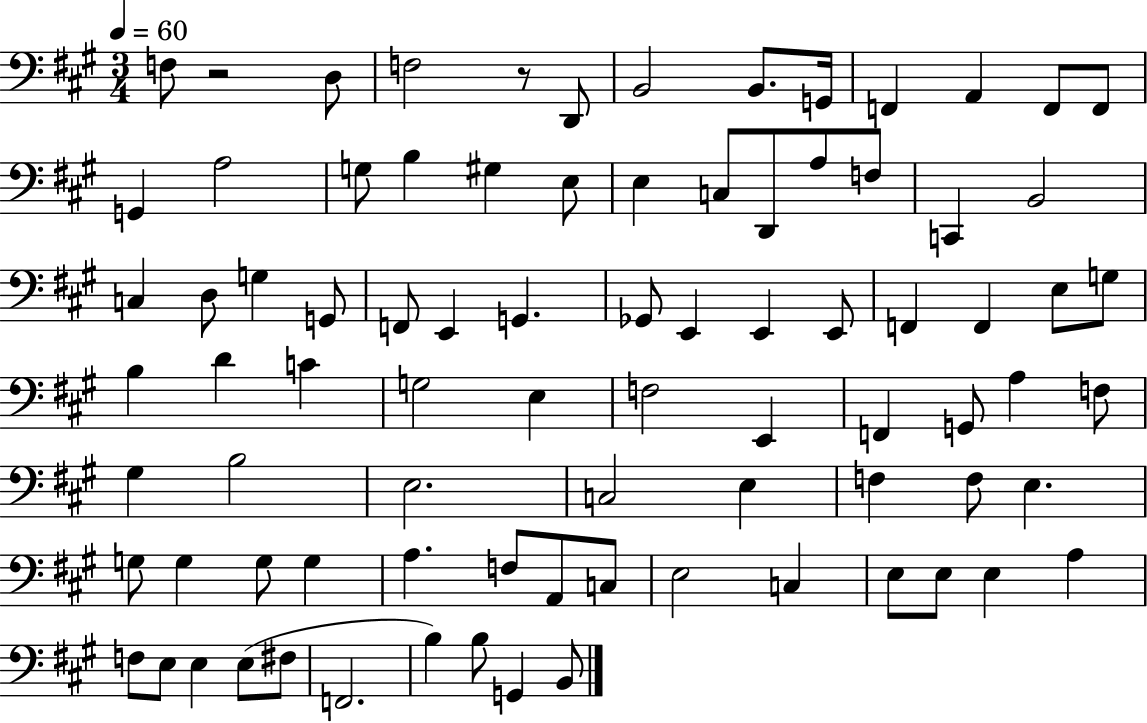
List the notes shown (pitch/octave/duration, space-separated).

F3/e R/h D3/e F3/h R/e D2/e B2/h B2/e. G2/s F2/q A2/q F2/e F2/e G2/q A3/h G3/e B3/q G#3/q E3/e E3/q C3/e D2/e A3/e F3/e C2/q B2/h C3/q D3/e G3/q G2/e F2/e E2/q G2/q. Gb2/e E2/q E2/q E2/e F2/q F2/q E3/e G3/e B3/q D4/q C4/q G3/h E3/q F3/h E2/q F2/q G2/e A3/q F3/e G#3/q B3/h E3/h. C3/h E3/q F3/q F3/e E3/q. G3/e G3/q G3/e G3/q A3/q. F3/e A2/e C3/e E3/h C3/q E3/e E3/e E3/q A3/q F3/e E3/e E3/q E3/e F#3/e F2/h. B3/q B3/e G2/q B2/e